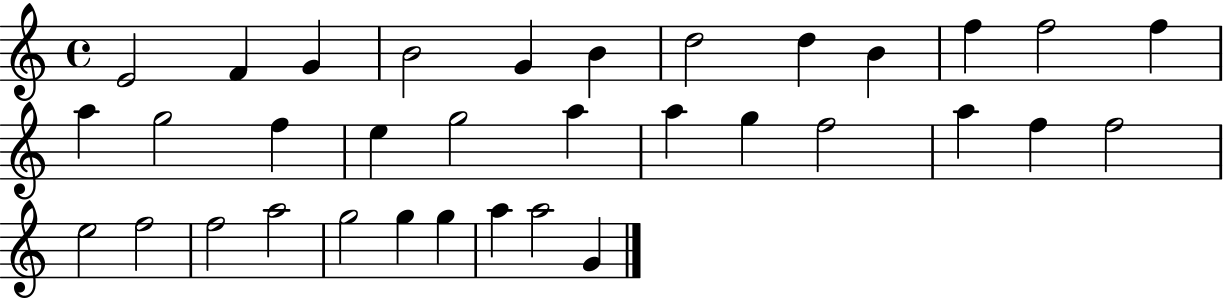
E4/h F4/q G4/q B4/h G4/q B4/q D5/h D5/q B4/q F5/q F5/h F5/q A5/q G5/h F5/q E5/q G5/h A5/q A5/q G5/q F5/h A5/q F5/q F5/h E5/h F5/h F5/h A5/h G5/h G5/q G5/q A5/q A5/h G4/q